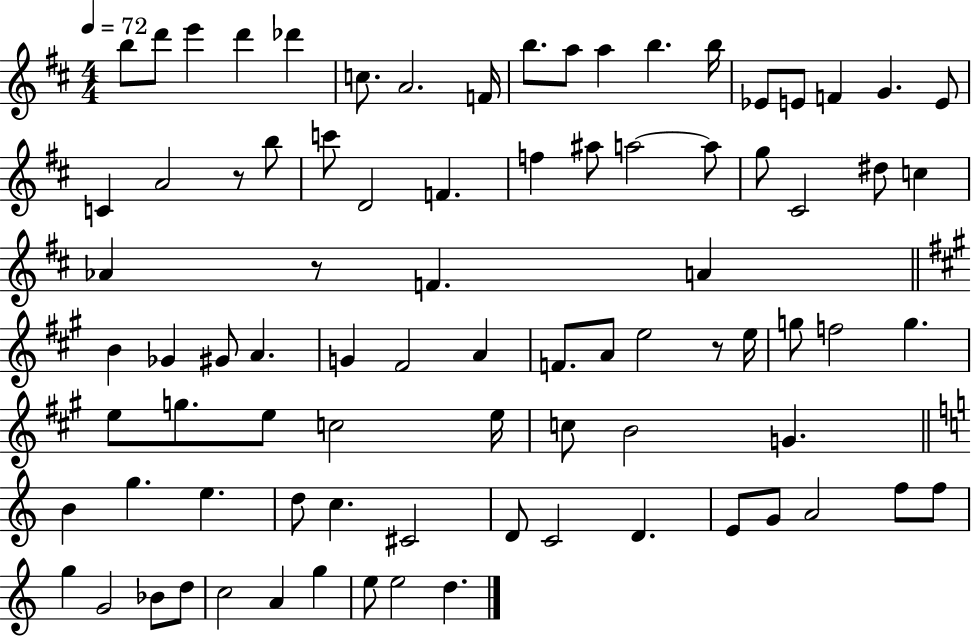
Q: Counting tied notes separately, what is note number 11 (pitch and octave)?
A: A5